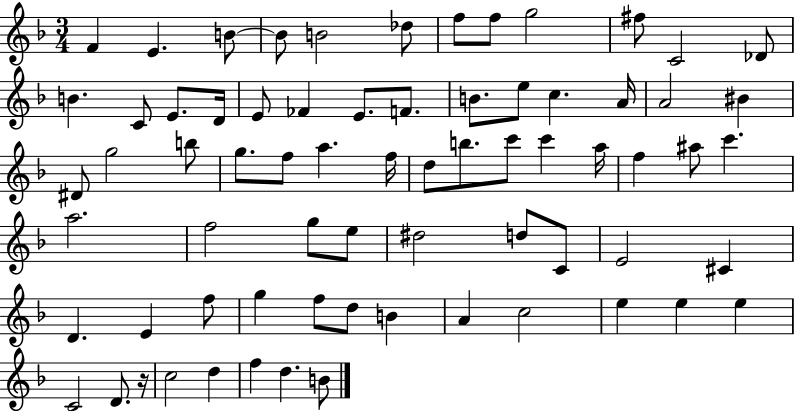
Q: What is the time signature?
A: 3/4